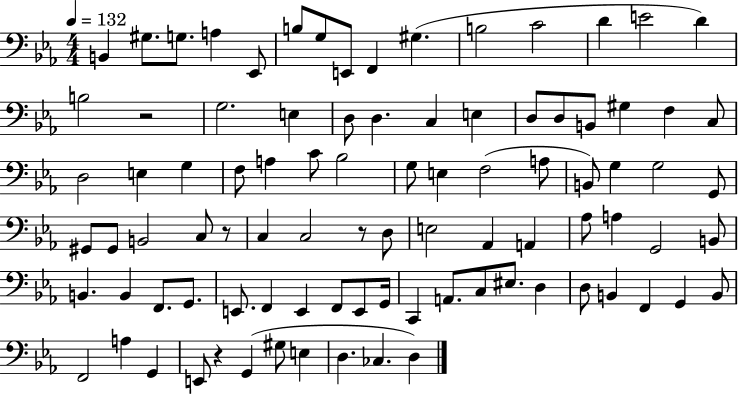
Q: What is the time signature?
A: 4/4